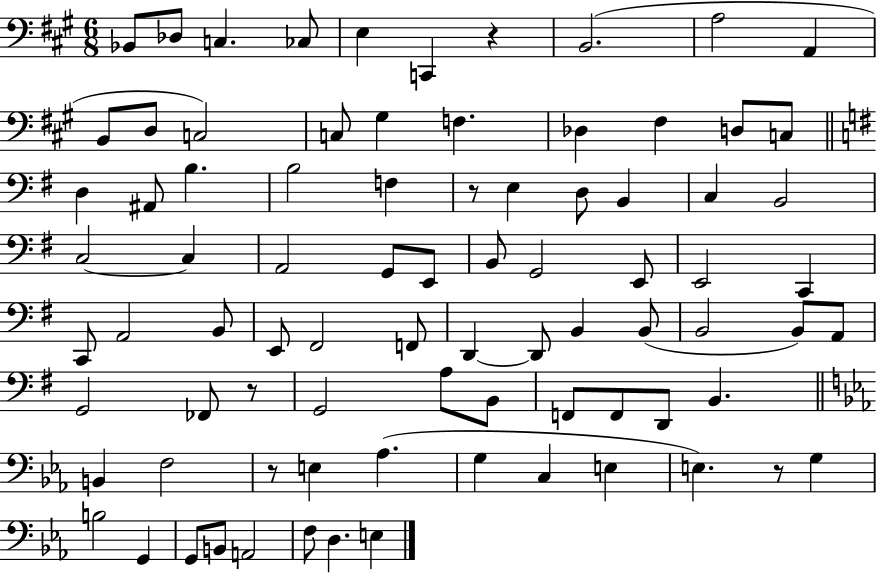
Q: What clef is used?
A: bass